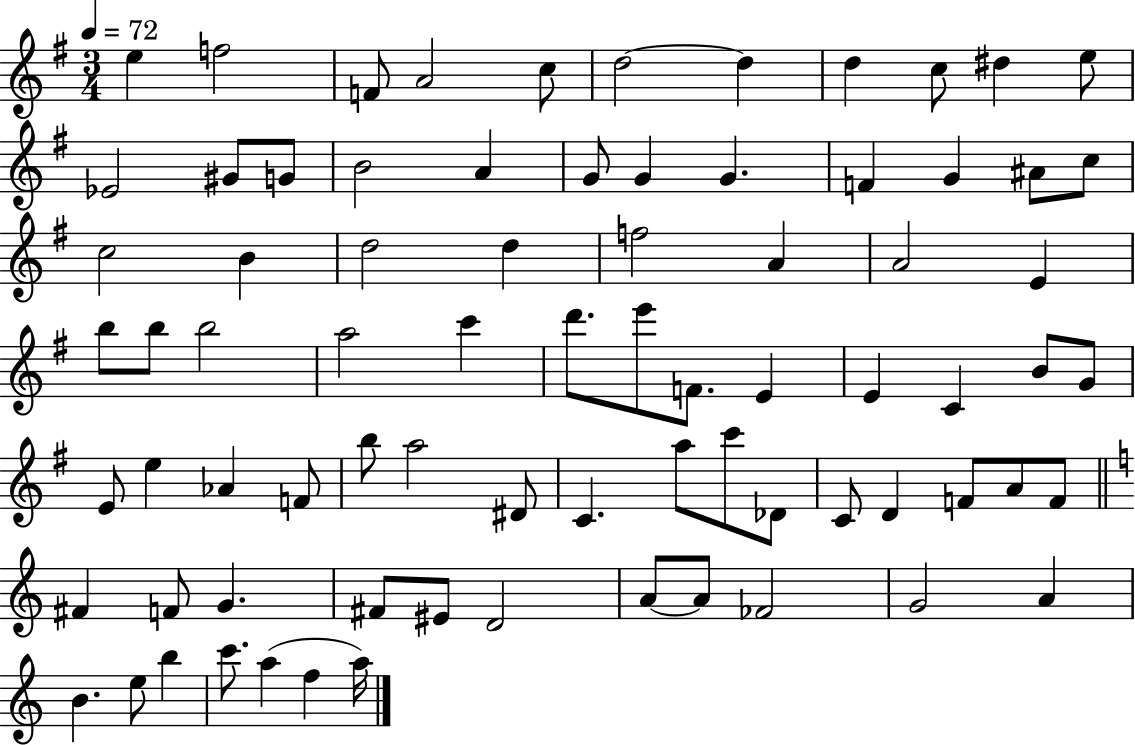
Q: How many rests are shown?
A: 0